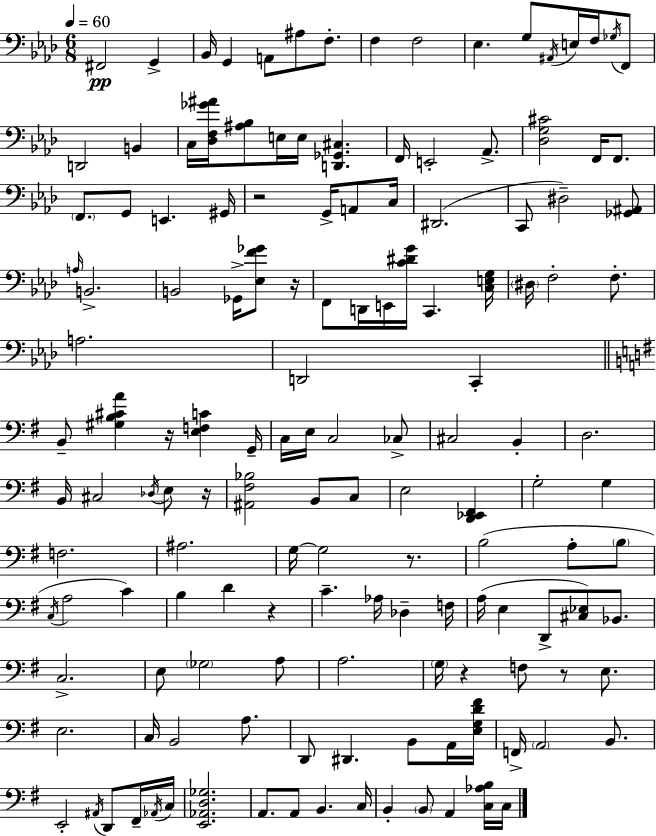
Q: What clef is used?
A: bass